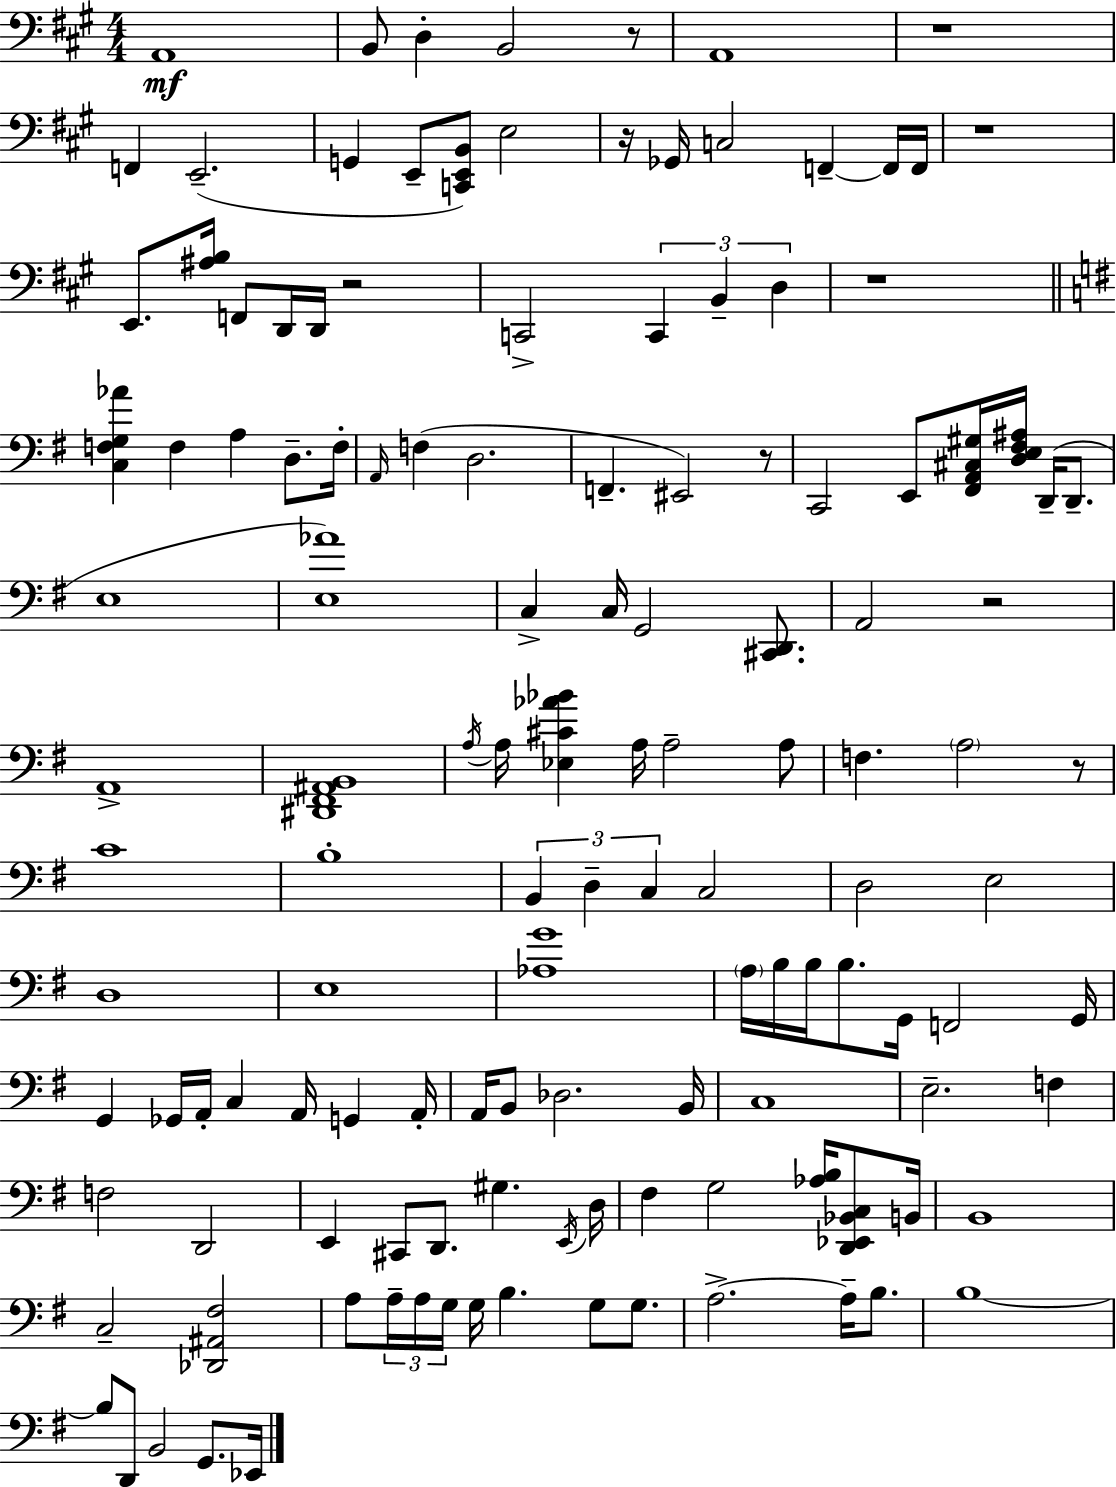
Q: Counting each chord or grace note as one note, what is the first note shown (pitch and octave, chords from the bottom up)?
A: A2